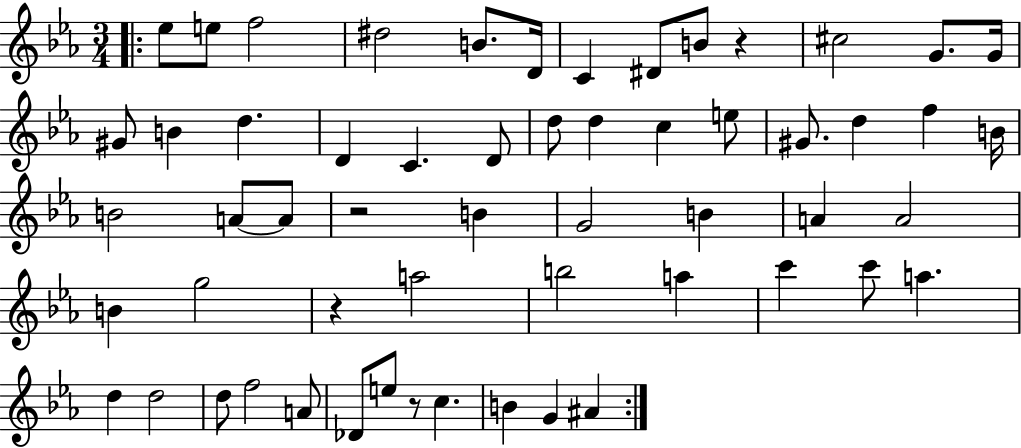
Eb5/e E5/e F5/h D#5/h B4/e. D4/s C4/q D#4/e B4/e R/q C#5/h G4/e. G4/s G#4/e B4/q D5/q. D4/q C4/q. D4/e D5/e D5/q C5/q E5/e G#4/e. D5/q F5/q B4/s B4/h A4/e A4/e R/h B4/q G4/h B4/q A4/q A4/h B4/q G5/h R/q A5/h B5/h A5/q C6/q C6/e A5/q. D5/q D5/h D5/e F5/h A4/e Db4/e E5/e R/e C5/q. B4/q G4/q A#4/q